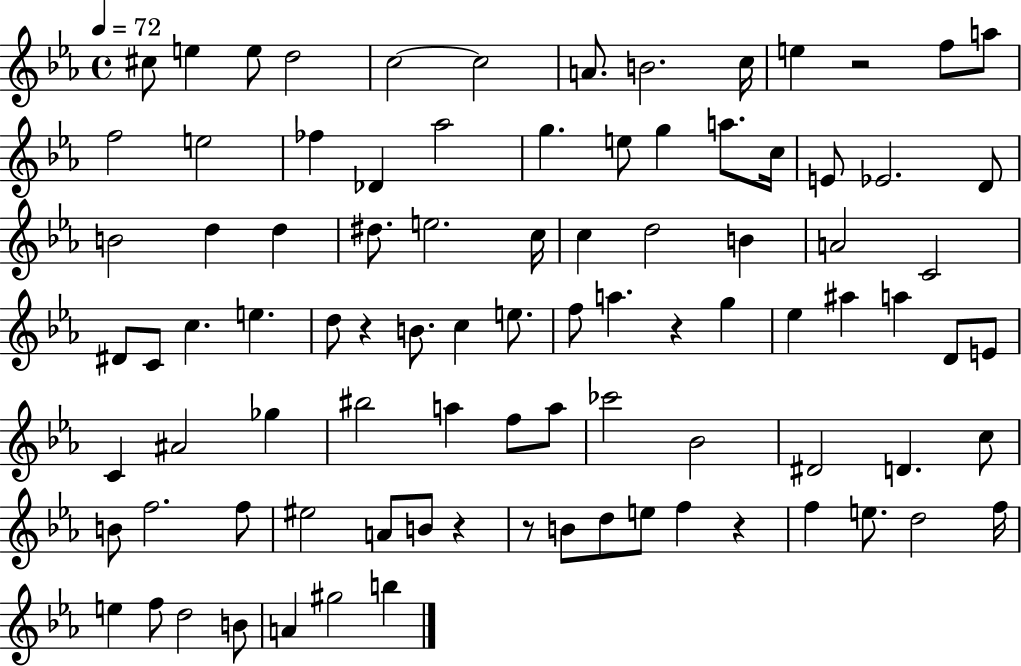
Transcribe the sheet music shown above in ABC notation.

X:1
T:
M:C
L:1/8
Q:1/4=72
K:Eb
^c =e2 =e d4 | c4- c4 | =A3/2 =B6 c/2 | =e2 z4 f =a |
f4 =e4 | _f2 _D2 a4 | g3 =e g2 =a3/2 c/2 | =E _E6 D |
=B4 d2 d2 | ^d3/2 =e6 c/2 | c2 d4 =B2 | =A4 C4 |
^D C c3 =e3 | d z2 =B3/2 c2 =e3/2 | f =a3 z2 g2 | e2 ^a2 =a2 D =E |
C2 ^A4 _g2 | ^b4 =a2 f =a | _c'4 B4 | ^D4 =D3 c |
=B f6 f | ^e4 =A =B z2 | z =B d =e f2 z2 | f2 =e3/2 d4 f/2 |
=e2 f d4 =B | =A2 ^g4 =b2 |]